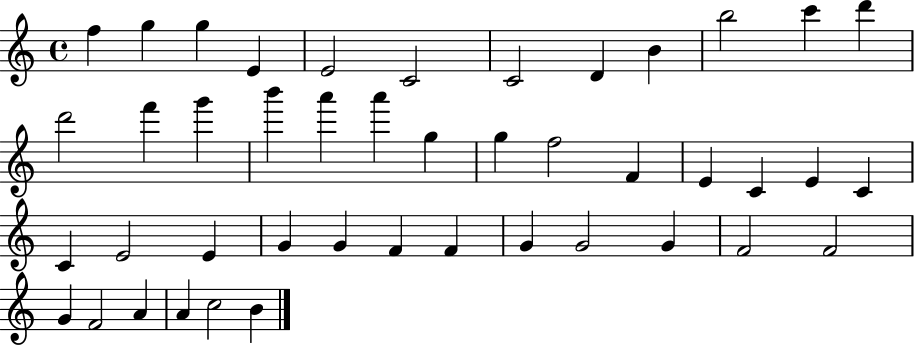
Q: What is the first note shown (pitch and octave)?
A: F5